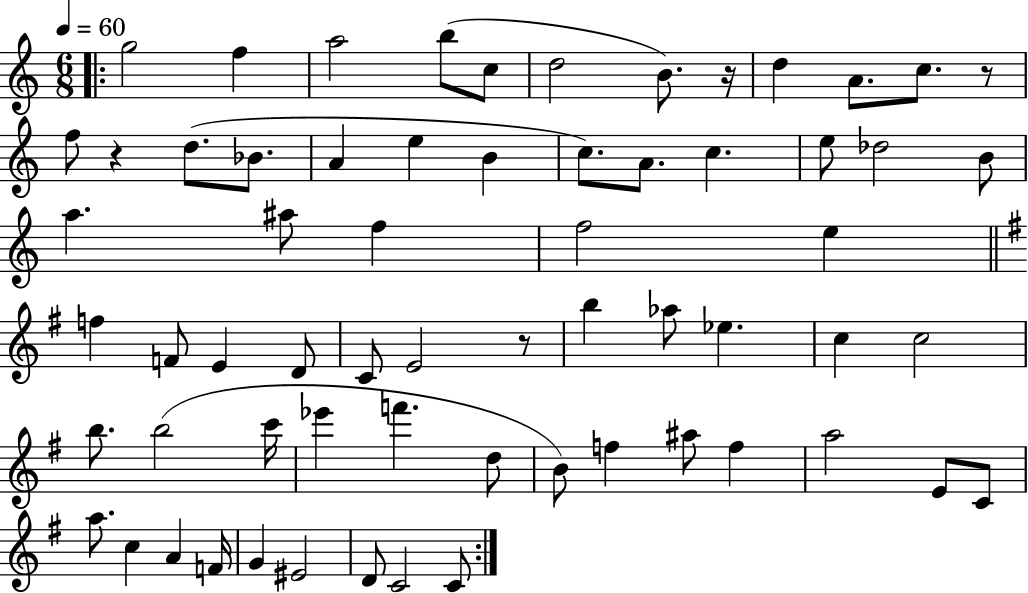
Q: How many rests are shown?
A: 4